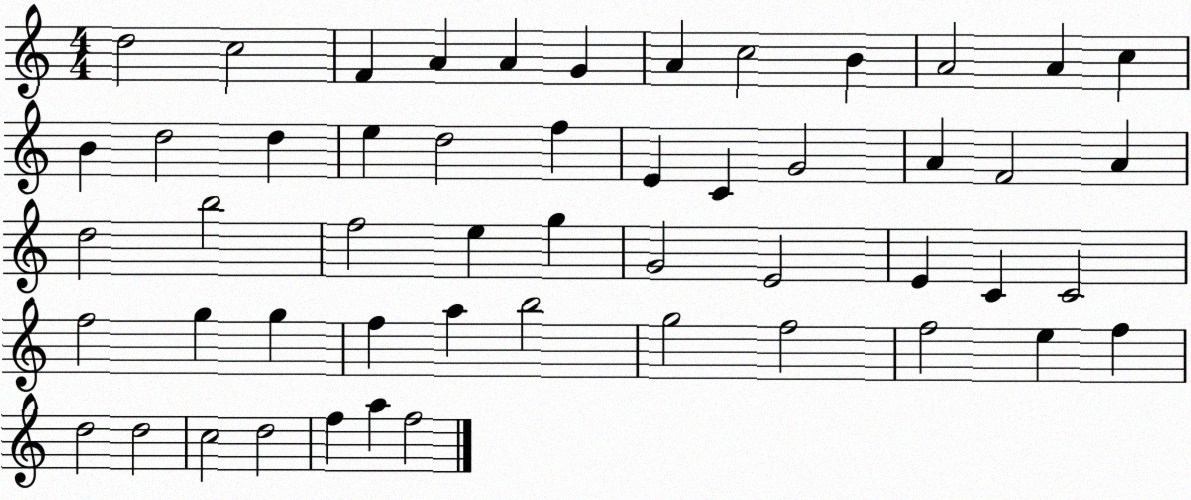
X:1
T:
M:4/4
L:1/8
K:C
d4 c4 | F2 A2 A2 G2 | A2 c4 B2 | A4 A2 c2 |
B2 d4 d2 | e2 d4 f2 | E2 C2 G4 | A2 F4 A2 |
d4 b4 | f4 e2 g2 | G4 E4 | E2 C2 C4 |
f4 g2 g2 | f2 a2 b4 | g4 f4 | f4 e2 f2 |
d4 d4 | c4 d4 | f2 a2 f4 |]